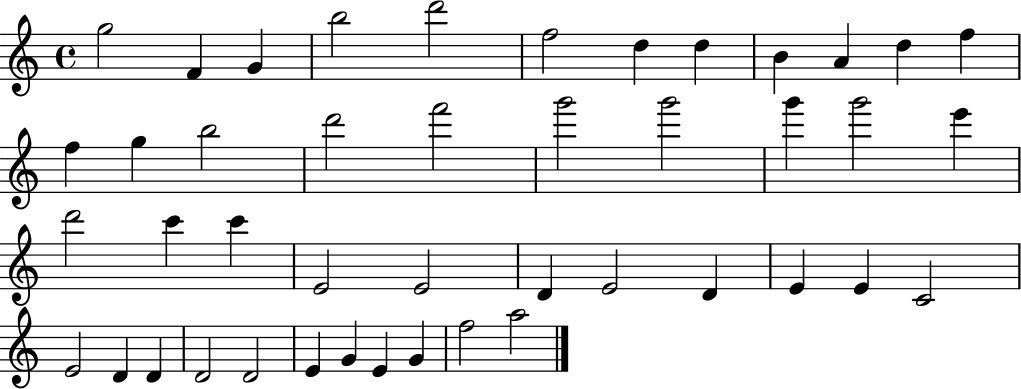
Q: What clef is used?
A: treble